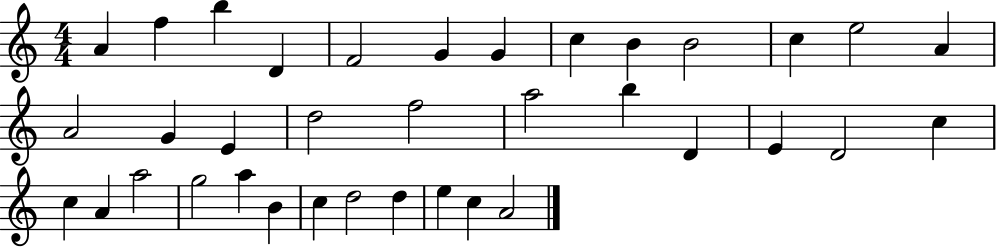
{
  \clef treble
  \numericTimeSignature
  \time 4/4
  \key c \major
  a'4 f''4 b''4 d'4 | f'2 g'4 g'4 | c''4 b'4 b'2 | c''4 e''2 a'4 | \break a'2 g'4 e'4 | d''2 f''2 | a''2 b''4 d'4 | e'4 d'2 c''4 | \break c''4 a'4 a''2 | g''2 a''4 b'4 | c''4 d''2 d''4 | e''4 c''4 a'2 | \break \bar "|."
}